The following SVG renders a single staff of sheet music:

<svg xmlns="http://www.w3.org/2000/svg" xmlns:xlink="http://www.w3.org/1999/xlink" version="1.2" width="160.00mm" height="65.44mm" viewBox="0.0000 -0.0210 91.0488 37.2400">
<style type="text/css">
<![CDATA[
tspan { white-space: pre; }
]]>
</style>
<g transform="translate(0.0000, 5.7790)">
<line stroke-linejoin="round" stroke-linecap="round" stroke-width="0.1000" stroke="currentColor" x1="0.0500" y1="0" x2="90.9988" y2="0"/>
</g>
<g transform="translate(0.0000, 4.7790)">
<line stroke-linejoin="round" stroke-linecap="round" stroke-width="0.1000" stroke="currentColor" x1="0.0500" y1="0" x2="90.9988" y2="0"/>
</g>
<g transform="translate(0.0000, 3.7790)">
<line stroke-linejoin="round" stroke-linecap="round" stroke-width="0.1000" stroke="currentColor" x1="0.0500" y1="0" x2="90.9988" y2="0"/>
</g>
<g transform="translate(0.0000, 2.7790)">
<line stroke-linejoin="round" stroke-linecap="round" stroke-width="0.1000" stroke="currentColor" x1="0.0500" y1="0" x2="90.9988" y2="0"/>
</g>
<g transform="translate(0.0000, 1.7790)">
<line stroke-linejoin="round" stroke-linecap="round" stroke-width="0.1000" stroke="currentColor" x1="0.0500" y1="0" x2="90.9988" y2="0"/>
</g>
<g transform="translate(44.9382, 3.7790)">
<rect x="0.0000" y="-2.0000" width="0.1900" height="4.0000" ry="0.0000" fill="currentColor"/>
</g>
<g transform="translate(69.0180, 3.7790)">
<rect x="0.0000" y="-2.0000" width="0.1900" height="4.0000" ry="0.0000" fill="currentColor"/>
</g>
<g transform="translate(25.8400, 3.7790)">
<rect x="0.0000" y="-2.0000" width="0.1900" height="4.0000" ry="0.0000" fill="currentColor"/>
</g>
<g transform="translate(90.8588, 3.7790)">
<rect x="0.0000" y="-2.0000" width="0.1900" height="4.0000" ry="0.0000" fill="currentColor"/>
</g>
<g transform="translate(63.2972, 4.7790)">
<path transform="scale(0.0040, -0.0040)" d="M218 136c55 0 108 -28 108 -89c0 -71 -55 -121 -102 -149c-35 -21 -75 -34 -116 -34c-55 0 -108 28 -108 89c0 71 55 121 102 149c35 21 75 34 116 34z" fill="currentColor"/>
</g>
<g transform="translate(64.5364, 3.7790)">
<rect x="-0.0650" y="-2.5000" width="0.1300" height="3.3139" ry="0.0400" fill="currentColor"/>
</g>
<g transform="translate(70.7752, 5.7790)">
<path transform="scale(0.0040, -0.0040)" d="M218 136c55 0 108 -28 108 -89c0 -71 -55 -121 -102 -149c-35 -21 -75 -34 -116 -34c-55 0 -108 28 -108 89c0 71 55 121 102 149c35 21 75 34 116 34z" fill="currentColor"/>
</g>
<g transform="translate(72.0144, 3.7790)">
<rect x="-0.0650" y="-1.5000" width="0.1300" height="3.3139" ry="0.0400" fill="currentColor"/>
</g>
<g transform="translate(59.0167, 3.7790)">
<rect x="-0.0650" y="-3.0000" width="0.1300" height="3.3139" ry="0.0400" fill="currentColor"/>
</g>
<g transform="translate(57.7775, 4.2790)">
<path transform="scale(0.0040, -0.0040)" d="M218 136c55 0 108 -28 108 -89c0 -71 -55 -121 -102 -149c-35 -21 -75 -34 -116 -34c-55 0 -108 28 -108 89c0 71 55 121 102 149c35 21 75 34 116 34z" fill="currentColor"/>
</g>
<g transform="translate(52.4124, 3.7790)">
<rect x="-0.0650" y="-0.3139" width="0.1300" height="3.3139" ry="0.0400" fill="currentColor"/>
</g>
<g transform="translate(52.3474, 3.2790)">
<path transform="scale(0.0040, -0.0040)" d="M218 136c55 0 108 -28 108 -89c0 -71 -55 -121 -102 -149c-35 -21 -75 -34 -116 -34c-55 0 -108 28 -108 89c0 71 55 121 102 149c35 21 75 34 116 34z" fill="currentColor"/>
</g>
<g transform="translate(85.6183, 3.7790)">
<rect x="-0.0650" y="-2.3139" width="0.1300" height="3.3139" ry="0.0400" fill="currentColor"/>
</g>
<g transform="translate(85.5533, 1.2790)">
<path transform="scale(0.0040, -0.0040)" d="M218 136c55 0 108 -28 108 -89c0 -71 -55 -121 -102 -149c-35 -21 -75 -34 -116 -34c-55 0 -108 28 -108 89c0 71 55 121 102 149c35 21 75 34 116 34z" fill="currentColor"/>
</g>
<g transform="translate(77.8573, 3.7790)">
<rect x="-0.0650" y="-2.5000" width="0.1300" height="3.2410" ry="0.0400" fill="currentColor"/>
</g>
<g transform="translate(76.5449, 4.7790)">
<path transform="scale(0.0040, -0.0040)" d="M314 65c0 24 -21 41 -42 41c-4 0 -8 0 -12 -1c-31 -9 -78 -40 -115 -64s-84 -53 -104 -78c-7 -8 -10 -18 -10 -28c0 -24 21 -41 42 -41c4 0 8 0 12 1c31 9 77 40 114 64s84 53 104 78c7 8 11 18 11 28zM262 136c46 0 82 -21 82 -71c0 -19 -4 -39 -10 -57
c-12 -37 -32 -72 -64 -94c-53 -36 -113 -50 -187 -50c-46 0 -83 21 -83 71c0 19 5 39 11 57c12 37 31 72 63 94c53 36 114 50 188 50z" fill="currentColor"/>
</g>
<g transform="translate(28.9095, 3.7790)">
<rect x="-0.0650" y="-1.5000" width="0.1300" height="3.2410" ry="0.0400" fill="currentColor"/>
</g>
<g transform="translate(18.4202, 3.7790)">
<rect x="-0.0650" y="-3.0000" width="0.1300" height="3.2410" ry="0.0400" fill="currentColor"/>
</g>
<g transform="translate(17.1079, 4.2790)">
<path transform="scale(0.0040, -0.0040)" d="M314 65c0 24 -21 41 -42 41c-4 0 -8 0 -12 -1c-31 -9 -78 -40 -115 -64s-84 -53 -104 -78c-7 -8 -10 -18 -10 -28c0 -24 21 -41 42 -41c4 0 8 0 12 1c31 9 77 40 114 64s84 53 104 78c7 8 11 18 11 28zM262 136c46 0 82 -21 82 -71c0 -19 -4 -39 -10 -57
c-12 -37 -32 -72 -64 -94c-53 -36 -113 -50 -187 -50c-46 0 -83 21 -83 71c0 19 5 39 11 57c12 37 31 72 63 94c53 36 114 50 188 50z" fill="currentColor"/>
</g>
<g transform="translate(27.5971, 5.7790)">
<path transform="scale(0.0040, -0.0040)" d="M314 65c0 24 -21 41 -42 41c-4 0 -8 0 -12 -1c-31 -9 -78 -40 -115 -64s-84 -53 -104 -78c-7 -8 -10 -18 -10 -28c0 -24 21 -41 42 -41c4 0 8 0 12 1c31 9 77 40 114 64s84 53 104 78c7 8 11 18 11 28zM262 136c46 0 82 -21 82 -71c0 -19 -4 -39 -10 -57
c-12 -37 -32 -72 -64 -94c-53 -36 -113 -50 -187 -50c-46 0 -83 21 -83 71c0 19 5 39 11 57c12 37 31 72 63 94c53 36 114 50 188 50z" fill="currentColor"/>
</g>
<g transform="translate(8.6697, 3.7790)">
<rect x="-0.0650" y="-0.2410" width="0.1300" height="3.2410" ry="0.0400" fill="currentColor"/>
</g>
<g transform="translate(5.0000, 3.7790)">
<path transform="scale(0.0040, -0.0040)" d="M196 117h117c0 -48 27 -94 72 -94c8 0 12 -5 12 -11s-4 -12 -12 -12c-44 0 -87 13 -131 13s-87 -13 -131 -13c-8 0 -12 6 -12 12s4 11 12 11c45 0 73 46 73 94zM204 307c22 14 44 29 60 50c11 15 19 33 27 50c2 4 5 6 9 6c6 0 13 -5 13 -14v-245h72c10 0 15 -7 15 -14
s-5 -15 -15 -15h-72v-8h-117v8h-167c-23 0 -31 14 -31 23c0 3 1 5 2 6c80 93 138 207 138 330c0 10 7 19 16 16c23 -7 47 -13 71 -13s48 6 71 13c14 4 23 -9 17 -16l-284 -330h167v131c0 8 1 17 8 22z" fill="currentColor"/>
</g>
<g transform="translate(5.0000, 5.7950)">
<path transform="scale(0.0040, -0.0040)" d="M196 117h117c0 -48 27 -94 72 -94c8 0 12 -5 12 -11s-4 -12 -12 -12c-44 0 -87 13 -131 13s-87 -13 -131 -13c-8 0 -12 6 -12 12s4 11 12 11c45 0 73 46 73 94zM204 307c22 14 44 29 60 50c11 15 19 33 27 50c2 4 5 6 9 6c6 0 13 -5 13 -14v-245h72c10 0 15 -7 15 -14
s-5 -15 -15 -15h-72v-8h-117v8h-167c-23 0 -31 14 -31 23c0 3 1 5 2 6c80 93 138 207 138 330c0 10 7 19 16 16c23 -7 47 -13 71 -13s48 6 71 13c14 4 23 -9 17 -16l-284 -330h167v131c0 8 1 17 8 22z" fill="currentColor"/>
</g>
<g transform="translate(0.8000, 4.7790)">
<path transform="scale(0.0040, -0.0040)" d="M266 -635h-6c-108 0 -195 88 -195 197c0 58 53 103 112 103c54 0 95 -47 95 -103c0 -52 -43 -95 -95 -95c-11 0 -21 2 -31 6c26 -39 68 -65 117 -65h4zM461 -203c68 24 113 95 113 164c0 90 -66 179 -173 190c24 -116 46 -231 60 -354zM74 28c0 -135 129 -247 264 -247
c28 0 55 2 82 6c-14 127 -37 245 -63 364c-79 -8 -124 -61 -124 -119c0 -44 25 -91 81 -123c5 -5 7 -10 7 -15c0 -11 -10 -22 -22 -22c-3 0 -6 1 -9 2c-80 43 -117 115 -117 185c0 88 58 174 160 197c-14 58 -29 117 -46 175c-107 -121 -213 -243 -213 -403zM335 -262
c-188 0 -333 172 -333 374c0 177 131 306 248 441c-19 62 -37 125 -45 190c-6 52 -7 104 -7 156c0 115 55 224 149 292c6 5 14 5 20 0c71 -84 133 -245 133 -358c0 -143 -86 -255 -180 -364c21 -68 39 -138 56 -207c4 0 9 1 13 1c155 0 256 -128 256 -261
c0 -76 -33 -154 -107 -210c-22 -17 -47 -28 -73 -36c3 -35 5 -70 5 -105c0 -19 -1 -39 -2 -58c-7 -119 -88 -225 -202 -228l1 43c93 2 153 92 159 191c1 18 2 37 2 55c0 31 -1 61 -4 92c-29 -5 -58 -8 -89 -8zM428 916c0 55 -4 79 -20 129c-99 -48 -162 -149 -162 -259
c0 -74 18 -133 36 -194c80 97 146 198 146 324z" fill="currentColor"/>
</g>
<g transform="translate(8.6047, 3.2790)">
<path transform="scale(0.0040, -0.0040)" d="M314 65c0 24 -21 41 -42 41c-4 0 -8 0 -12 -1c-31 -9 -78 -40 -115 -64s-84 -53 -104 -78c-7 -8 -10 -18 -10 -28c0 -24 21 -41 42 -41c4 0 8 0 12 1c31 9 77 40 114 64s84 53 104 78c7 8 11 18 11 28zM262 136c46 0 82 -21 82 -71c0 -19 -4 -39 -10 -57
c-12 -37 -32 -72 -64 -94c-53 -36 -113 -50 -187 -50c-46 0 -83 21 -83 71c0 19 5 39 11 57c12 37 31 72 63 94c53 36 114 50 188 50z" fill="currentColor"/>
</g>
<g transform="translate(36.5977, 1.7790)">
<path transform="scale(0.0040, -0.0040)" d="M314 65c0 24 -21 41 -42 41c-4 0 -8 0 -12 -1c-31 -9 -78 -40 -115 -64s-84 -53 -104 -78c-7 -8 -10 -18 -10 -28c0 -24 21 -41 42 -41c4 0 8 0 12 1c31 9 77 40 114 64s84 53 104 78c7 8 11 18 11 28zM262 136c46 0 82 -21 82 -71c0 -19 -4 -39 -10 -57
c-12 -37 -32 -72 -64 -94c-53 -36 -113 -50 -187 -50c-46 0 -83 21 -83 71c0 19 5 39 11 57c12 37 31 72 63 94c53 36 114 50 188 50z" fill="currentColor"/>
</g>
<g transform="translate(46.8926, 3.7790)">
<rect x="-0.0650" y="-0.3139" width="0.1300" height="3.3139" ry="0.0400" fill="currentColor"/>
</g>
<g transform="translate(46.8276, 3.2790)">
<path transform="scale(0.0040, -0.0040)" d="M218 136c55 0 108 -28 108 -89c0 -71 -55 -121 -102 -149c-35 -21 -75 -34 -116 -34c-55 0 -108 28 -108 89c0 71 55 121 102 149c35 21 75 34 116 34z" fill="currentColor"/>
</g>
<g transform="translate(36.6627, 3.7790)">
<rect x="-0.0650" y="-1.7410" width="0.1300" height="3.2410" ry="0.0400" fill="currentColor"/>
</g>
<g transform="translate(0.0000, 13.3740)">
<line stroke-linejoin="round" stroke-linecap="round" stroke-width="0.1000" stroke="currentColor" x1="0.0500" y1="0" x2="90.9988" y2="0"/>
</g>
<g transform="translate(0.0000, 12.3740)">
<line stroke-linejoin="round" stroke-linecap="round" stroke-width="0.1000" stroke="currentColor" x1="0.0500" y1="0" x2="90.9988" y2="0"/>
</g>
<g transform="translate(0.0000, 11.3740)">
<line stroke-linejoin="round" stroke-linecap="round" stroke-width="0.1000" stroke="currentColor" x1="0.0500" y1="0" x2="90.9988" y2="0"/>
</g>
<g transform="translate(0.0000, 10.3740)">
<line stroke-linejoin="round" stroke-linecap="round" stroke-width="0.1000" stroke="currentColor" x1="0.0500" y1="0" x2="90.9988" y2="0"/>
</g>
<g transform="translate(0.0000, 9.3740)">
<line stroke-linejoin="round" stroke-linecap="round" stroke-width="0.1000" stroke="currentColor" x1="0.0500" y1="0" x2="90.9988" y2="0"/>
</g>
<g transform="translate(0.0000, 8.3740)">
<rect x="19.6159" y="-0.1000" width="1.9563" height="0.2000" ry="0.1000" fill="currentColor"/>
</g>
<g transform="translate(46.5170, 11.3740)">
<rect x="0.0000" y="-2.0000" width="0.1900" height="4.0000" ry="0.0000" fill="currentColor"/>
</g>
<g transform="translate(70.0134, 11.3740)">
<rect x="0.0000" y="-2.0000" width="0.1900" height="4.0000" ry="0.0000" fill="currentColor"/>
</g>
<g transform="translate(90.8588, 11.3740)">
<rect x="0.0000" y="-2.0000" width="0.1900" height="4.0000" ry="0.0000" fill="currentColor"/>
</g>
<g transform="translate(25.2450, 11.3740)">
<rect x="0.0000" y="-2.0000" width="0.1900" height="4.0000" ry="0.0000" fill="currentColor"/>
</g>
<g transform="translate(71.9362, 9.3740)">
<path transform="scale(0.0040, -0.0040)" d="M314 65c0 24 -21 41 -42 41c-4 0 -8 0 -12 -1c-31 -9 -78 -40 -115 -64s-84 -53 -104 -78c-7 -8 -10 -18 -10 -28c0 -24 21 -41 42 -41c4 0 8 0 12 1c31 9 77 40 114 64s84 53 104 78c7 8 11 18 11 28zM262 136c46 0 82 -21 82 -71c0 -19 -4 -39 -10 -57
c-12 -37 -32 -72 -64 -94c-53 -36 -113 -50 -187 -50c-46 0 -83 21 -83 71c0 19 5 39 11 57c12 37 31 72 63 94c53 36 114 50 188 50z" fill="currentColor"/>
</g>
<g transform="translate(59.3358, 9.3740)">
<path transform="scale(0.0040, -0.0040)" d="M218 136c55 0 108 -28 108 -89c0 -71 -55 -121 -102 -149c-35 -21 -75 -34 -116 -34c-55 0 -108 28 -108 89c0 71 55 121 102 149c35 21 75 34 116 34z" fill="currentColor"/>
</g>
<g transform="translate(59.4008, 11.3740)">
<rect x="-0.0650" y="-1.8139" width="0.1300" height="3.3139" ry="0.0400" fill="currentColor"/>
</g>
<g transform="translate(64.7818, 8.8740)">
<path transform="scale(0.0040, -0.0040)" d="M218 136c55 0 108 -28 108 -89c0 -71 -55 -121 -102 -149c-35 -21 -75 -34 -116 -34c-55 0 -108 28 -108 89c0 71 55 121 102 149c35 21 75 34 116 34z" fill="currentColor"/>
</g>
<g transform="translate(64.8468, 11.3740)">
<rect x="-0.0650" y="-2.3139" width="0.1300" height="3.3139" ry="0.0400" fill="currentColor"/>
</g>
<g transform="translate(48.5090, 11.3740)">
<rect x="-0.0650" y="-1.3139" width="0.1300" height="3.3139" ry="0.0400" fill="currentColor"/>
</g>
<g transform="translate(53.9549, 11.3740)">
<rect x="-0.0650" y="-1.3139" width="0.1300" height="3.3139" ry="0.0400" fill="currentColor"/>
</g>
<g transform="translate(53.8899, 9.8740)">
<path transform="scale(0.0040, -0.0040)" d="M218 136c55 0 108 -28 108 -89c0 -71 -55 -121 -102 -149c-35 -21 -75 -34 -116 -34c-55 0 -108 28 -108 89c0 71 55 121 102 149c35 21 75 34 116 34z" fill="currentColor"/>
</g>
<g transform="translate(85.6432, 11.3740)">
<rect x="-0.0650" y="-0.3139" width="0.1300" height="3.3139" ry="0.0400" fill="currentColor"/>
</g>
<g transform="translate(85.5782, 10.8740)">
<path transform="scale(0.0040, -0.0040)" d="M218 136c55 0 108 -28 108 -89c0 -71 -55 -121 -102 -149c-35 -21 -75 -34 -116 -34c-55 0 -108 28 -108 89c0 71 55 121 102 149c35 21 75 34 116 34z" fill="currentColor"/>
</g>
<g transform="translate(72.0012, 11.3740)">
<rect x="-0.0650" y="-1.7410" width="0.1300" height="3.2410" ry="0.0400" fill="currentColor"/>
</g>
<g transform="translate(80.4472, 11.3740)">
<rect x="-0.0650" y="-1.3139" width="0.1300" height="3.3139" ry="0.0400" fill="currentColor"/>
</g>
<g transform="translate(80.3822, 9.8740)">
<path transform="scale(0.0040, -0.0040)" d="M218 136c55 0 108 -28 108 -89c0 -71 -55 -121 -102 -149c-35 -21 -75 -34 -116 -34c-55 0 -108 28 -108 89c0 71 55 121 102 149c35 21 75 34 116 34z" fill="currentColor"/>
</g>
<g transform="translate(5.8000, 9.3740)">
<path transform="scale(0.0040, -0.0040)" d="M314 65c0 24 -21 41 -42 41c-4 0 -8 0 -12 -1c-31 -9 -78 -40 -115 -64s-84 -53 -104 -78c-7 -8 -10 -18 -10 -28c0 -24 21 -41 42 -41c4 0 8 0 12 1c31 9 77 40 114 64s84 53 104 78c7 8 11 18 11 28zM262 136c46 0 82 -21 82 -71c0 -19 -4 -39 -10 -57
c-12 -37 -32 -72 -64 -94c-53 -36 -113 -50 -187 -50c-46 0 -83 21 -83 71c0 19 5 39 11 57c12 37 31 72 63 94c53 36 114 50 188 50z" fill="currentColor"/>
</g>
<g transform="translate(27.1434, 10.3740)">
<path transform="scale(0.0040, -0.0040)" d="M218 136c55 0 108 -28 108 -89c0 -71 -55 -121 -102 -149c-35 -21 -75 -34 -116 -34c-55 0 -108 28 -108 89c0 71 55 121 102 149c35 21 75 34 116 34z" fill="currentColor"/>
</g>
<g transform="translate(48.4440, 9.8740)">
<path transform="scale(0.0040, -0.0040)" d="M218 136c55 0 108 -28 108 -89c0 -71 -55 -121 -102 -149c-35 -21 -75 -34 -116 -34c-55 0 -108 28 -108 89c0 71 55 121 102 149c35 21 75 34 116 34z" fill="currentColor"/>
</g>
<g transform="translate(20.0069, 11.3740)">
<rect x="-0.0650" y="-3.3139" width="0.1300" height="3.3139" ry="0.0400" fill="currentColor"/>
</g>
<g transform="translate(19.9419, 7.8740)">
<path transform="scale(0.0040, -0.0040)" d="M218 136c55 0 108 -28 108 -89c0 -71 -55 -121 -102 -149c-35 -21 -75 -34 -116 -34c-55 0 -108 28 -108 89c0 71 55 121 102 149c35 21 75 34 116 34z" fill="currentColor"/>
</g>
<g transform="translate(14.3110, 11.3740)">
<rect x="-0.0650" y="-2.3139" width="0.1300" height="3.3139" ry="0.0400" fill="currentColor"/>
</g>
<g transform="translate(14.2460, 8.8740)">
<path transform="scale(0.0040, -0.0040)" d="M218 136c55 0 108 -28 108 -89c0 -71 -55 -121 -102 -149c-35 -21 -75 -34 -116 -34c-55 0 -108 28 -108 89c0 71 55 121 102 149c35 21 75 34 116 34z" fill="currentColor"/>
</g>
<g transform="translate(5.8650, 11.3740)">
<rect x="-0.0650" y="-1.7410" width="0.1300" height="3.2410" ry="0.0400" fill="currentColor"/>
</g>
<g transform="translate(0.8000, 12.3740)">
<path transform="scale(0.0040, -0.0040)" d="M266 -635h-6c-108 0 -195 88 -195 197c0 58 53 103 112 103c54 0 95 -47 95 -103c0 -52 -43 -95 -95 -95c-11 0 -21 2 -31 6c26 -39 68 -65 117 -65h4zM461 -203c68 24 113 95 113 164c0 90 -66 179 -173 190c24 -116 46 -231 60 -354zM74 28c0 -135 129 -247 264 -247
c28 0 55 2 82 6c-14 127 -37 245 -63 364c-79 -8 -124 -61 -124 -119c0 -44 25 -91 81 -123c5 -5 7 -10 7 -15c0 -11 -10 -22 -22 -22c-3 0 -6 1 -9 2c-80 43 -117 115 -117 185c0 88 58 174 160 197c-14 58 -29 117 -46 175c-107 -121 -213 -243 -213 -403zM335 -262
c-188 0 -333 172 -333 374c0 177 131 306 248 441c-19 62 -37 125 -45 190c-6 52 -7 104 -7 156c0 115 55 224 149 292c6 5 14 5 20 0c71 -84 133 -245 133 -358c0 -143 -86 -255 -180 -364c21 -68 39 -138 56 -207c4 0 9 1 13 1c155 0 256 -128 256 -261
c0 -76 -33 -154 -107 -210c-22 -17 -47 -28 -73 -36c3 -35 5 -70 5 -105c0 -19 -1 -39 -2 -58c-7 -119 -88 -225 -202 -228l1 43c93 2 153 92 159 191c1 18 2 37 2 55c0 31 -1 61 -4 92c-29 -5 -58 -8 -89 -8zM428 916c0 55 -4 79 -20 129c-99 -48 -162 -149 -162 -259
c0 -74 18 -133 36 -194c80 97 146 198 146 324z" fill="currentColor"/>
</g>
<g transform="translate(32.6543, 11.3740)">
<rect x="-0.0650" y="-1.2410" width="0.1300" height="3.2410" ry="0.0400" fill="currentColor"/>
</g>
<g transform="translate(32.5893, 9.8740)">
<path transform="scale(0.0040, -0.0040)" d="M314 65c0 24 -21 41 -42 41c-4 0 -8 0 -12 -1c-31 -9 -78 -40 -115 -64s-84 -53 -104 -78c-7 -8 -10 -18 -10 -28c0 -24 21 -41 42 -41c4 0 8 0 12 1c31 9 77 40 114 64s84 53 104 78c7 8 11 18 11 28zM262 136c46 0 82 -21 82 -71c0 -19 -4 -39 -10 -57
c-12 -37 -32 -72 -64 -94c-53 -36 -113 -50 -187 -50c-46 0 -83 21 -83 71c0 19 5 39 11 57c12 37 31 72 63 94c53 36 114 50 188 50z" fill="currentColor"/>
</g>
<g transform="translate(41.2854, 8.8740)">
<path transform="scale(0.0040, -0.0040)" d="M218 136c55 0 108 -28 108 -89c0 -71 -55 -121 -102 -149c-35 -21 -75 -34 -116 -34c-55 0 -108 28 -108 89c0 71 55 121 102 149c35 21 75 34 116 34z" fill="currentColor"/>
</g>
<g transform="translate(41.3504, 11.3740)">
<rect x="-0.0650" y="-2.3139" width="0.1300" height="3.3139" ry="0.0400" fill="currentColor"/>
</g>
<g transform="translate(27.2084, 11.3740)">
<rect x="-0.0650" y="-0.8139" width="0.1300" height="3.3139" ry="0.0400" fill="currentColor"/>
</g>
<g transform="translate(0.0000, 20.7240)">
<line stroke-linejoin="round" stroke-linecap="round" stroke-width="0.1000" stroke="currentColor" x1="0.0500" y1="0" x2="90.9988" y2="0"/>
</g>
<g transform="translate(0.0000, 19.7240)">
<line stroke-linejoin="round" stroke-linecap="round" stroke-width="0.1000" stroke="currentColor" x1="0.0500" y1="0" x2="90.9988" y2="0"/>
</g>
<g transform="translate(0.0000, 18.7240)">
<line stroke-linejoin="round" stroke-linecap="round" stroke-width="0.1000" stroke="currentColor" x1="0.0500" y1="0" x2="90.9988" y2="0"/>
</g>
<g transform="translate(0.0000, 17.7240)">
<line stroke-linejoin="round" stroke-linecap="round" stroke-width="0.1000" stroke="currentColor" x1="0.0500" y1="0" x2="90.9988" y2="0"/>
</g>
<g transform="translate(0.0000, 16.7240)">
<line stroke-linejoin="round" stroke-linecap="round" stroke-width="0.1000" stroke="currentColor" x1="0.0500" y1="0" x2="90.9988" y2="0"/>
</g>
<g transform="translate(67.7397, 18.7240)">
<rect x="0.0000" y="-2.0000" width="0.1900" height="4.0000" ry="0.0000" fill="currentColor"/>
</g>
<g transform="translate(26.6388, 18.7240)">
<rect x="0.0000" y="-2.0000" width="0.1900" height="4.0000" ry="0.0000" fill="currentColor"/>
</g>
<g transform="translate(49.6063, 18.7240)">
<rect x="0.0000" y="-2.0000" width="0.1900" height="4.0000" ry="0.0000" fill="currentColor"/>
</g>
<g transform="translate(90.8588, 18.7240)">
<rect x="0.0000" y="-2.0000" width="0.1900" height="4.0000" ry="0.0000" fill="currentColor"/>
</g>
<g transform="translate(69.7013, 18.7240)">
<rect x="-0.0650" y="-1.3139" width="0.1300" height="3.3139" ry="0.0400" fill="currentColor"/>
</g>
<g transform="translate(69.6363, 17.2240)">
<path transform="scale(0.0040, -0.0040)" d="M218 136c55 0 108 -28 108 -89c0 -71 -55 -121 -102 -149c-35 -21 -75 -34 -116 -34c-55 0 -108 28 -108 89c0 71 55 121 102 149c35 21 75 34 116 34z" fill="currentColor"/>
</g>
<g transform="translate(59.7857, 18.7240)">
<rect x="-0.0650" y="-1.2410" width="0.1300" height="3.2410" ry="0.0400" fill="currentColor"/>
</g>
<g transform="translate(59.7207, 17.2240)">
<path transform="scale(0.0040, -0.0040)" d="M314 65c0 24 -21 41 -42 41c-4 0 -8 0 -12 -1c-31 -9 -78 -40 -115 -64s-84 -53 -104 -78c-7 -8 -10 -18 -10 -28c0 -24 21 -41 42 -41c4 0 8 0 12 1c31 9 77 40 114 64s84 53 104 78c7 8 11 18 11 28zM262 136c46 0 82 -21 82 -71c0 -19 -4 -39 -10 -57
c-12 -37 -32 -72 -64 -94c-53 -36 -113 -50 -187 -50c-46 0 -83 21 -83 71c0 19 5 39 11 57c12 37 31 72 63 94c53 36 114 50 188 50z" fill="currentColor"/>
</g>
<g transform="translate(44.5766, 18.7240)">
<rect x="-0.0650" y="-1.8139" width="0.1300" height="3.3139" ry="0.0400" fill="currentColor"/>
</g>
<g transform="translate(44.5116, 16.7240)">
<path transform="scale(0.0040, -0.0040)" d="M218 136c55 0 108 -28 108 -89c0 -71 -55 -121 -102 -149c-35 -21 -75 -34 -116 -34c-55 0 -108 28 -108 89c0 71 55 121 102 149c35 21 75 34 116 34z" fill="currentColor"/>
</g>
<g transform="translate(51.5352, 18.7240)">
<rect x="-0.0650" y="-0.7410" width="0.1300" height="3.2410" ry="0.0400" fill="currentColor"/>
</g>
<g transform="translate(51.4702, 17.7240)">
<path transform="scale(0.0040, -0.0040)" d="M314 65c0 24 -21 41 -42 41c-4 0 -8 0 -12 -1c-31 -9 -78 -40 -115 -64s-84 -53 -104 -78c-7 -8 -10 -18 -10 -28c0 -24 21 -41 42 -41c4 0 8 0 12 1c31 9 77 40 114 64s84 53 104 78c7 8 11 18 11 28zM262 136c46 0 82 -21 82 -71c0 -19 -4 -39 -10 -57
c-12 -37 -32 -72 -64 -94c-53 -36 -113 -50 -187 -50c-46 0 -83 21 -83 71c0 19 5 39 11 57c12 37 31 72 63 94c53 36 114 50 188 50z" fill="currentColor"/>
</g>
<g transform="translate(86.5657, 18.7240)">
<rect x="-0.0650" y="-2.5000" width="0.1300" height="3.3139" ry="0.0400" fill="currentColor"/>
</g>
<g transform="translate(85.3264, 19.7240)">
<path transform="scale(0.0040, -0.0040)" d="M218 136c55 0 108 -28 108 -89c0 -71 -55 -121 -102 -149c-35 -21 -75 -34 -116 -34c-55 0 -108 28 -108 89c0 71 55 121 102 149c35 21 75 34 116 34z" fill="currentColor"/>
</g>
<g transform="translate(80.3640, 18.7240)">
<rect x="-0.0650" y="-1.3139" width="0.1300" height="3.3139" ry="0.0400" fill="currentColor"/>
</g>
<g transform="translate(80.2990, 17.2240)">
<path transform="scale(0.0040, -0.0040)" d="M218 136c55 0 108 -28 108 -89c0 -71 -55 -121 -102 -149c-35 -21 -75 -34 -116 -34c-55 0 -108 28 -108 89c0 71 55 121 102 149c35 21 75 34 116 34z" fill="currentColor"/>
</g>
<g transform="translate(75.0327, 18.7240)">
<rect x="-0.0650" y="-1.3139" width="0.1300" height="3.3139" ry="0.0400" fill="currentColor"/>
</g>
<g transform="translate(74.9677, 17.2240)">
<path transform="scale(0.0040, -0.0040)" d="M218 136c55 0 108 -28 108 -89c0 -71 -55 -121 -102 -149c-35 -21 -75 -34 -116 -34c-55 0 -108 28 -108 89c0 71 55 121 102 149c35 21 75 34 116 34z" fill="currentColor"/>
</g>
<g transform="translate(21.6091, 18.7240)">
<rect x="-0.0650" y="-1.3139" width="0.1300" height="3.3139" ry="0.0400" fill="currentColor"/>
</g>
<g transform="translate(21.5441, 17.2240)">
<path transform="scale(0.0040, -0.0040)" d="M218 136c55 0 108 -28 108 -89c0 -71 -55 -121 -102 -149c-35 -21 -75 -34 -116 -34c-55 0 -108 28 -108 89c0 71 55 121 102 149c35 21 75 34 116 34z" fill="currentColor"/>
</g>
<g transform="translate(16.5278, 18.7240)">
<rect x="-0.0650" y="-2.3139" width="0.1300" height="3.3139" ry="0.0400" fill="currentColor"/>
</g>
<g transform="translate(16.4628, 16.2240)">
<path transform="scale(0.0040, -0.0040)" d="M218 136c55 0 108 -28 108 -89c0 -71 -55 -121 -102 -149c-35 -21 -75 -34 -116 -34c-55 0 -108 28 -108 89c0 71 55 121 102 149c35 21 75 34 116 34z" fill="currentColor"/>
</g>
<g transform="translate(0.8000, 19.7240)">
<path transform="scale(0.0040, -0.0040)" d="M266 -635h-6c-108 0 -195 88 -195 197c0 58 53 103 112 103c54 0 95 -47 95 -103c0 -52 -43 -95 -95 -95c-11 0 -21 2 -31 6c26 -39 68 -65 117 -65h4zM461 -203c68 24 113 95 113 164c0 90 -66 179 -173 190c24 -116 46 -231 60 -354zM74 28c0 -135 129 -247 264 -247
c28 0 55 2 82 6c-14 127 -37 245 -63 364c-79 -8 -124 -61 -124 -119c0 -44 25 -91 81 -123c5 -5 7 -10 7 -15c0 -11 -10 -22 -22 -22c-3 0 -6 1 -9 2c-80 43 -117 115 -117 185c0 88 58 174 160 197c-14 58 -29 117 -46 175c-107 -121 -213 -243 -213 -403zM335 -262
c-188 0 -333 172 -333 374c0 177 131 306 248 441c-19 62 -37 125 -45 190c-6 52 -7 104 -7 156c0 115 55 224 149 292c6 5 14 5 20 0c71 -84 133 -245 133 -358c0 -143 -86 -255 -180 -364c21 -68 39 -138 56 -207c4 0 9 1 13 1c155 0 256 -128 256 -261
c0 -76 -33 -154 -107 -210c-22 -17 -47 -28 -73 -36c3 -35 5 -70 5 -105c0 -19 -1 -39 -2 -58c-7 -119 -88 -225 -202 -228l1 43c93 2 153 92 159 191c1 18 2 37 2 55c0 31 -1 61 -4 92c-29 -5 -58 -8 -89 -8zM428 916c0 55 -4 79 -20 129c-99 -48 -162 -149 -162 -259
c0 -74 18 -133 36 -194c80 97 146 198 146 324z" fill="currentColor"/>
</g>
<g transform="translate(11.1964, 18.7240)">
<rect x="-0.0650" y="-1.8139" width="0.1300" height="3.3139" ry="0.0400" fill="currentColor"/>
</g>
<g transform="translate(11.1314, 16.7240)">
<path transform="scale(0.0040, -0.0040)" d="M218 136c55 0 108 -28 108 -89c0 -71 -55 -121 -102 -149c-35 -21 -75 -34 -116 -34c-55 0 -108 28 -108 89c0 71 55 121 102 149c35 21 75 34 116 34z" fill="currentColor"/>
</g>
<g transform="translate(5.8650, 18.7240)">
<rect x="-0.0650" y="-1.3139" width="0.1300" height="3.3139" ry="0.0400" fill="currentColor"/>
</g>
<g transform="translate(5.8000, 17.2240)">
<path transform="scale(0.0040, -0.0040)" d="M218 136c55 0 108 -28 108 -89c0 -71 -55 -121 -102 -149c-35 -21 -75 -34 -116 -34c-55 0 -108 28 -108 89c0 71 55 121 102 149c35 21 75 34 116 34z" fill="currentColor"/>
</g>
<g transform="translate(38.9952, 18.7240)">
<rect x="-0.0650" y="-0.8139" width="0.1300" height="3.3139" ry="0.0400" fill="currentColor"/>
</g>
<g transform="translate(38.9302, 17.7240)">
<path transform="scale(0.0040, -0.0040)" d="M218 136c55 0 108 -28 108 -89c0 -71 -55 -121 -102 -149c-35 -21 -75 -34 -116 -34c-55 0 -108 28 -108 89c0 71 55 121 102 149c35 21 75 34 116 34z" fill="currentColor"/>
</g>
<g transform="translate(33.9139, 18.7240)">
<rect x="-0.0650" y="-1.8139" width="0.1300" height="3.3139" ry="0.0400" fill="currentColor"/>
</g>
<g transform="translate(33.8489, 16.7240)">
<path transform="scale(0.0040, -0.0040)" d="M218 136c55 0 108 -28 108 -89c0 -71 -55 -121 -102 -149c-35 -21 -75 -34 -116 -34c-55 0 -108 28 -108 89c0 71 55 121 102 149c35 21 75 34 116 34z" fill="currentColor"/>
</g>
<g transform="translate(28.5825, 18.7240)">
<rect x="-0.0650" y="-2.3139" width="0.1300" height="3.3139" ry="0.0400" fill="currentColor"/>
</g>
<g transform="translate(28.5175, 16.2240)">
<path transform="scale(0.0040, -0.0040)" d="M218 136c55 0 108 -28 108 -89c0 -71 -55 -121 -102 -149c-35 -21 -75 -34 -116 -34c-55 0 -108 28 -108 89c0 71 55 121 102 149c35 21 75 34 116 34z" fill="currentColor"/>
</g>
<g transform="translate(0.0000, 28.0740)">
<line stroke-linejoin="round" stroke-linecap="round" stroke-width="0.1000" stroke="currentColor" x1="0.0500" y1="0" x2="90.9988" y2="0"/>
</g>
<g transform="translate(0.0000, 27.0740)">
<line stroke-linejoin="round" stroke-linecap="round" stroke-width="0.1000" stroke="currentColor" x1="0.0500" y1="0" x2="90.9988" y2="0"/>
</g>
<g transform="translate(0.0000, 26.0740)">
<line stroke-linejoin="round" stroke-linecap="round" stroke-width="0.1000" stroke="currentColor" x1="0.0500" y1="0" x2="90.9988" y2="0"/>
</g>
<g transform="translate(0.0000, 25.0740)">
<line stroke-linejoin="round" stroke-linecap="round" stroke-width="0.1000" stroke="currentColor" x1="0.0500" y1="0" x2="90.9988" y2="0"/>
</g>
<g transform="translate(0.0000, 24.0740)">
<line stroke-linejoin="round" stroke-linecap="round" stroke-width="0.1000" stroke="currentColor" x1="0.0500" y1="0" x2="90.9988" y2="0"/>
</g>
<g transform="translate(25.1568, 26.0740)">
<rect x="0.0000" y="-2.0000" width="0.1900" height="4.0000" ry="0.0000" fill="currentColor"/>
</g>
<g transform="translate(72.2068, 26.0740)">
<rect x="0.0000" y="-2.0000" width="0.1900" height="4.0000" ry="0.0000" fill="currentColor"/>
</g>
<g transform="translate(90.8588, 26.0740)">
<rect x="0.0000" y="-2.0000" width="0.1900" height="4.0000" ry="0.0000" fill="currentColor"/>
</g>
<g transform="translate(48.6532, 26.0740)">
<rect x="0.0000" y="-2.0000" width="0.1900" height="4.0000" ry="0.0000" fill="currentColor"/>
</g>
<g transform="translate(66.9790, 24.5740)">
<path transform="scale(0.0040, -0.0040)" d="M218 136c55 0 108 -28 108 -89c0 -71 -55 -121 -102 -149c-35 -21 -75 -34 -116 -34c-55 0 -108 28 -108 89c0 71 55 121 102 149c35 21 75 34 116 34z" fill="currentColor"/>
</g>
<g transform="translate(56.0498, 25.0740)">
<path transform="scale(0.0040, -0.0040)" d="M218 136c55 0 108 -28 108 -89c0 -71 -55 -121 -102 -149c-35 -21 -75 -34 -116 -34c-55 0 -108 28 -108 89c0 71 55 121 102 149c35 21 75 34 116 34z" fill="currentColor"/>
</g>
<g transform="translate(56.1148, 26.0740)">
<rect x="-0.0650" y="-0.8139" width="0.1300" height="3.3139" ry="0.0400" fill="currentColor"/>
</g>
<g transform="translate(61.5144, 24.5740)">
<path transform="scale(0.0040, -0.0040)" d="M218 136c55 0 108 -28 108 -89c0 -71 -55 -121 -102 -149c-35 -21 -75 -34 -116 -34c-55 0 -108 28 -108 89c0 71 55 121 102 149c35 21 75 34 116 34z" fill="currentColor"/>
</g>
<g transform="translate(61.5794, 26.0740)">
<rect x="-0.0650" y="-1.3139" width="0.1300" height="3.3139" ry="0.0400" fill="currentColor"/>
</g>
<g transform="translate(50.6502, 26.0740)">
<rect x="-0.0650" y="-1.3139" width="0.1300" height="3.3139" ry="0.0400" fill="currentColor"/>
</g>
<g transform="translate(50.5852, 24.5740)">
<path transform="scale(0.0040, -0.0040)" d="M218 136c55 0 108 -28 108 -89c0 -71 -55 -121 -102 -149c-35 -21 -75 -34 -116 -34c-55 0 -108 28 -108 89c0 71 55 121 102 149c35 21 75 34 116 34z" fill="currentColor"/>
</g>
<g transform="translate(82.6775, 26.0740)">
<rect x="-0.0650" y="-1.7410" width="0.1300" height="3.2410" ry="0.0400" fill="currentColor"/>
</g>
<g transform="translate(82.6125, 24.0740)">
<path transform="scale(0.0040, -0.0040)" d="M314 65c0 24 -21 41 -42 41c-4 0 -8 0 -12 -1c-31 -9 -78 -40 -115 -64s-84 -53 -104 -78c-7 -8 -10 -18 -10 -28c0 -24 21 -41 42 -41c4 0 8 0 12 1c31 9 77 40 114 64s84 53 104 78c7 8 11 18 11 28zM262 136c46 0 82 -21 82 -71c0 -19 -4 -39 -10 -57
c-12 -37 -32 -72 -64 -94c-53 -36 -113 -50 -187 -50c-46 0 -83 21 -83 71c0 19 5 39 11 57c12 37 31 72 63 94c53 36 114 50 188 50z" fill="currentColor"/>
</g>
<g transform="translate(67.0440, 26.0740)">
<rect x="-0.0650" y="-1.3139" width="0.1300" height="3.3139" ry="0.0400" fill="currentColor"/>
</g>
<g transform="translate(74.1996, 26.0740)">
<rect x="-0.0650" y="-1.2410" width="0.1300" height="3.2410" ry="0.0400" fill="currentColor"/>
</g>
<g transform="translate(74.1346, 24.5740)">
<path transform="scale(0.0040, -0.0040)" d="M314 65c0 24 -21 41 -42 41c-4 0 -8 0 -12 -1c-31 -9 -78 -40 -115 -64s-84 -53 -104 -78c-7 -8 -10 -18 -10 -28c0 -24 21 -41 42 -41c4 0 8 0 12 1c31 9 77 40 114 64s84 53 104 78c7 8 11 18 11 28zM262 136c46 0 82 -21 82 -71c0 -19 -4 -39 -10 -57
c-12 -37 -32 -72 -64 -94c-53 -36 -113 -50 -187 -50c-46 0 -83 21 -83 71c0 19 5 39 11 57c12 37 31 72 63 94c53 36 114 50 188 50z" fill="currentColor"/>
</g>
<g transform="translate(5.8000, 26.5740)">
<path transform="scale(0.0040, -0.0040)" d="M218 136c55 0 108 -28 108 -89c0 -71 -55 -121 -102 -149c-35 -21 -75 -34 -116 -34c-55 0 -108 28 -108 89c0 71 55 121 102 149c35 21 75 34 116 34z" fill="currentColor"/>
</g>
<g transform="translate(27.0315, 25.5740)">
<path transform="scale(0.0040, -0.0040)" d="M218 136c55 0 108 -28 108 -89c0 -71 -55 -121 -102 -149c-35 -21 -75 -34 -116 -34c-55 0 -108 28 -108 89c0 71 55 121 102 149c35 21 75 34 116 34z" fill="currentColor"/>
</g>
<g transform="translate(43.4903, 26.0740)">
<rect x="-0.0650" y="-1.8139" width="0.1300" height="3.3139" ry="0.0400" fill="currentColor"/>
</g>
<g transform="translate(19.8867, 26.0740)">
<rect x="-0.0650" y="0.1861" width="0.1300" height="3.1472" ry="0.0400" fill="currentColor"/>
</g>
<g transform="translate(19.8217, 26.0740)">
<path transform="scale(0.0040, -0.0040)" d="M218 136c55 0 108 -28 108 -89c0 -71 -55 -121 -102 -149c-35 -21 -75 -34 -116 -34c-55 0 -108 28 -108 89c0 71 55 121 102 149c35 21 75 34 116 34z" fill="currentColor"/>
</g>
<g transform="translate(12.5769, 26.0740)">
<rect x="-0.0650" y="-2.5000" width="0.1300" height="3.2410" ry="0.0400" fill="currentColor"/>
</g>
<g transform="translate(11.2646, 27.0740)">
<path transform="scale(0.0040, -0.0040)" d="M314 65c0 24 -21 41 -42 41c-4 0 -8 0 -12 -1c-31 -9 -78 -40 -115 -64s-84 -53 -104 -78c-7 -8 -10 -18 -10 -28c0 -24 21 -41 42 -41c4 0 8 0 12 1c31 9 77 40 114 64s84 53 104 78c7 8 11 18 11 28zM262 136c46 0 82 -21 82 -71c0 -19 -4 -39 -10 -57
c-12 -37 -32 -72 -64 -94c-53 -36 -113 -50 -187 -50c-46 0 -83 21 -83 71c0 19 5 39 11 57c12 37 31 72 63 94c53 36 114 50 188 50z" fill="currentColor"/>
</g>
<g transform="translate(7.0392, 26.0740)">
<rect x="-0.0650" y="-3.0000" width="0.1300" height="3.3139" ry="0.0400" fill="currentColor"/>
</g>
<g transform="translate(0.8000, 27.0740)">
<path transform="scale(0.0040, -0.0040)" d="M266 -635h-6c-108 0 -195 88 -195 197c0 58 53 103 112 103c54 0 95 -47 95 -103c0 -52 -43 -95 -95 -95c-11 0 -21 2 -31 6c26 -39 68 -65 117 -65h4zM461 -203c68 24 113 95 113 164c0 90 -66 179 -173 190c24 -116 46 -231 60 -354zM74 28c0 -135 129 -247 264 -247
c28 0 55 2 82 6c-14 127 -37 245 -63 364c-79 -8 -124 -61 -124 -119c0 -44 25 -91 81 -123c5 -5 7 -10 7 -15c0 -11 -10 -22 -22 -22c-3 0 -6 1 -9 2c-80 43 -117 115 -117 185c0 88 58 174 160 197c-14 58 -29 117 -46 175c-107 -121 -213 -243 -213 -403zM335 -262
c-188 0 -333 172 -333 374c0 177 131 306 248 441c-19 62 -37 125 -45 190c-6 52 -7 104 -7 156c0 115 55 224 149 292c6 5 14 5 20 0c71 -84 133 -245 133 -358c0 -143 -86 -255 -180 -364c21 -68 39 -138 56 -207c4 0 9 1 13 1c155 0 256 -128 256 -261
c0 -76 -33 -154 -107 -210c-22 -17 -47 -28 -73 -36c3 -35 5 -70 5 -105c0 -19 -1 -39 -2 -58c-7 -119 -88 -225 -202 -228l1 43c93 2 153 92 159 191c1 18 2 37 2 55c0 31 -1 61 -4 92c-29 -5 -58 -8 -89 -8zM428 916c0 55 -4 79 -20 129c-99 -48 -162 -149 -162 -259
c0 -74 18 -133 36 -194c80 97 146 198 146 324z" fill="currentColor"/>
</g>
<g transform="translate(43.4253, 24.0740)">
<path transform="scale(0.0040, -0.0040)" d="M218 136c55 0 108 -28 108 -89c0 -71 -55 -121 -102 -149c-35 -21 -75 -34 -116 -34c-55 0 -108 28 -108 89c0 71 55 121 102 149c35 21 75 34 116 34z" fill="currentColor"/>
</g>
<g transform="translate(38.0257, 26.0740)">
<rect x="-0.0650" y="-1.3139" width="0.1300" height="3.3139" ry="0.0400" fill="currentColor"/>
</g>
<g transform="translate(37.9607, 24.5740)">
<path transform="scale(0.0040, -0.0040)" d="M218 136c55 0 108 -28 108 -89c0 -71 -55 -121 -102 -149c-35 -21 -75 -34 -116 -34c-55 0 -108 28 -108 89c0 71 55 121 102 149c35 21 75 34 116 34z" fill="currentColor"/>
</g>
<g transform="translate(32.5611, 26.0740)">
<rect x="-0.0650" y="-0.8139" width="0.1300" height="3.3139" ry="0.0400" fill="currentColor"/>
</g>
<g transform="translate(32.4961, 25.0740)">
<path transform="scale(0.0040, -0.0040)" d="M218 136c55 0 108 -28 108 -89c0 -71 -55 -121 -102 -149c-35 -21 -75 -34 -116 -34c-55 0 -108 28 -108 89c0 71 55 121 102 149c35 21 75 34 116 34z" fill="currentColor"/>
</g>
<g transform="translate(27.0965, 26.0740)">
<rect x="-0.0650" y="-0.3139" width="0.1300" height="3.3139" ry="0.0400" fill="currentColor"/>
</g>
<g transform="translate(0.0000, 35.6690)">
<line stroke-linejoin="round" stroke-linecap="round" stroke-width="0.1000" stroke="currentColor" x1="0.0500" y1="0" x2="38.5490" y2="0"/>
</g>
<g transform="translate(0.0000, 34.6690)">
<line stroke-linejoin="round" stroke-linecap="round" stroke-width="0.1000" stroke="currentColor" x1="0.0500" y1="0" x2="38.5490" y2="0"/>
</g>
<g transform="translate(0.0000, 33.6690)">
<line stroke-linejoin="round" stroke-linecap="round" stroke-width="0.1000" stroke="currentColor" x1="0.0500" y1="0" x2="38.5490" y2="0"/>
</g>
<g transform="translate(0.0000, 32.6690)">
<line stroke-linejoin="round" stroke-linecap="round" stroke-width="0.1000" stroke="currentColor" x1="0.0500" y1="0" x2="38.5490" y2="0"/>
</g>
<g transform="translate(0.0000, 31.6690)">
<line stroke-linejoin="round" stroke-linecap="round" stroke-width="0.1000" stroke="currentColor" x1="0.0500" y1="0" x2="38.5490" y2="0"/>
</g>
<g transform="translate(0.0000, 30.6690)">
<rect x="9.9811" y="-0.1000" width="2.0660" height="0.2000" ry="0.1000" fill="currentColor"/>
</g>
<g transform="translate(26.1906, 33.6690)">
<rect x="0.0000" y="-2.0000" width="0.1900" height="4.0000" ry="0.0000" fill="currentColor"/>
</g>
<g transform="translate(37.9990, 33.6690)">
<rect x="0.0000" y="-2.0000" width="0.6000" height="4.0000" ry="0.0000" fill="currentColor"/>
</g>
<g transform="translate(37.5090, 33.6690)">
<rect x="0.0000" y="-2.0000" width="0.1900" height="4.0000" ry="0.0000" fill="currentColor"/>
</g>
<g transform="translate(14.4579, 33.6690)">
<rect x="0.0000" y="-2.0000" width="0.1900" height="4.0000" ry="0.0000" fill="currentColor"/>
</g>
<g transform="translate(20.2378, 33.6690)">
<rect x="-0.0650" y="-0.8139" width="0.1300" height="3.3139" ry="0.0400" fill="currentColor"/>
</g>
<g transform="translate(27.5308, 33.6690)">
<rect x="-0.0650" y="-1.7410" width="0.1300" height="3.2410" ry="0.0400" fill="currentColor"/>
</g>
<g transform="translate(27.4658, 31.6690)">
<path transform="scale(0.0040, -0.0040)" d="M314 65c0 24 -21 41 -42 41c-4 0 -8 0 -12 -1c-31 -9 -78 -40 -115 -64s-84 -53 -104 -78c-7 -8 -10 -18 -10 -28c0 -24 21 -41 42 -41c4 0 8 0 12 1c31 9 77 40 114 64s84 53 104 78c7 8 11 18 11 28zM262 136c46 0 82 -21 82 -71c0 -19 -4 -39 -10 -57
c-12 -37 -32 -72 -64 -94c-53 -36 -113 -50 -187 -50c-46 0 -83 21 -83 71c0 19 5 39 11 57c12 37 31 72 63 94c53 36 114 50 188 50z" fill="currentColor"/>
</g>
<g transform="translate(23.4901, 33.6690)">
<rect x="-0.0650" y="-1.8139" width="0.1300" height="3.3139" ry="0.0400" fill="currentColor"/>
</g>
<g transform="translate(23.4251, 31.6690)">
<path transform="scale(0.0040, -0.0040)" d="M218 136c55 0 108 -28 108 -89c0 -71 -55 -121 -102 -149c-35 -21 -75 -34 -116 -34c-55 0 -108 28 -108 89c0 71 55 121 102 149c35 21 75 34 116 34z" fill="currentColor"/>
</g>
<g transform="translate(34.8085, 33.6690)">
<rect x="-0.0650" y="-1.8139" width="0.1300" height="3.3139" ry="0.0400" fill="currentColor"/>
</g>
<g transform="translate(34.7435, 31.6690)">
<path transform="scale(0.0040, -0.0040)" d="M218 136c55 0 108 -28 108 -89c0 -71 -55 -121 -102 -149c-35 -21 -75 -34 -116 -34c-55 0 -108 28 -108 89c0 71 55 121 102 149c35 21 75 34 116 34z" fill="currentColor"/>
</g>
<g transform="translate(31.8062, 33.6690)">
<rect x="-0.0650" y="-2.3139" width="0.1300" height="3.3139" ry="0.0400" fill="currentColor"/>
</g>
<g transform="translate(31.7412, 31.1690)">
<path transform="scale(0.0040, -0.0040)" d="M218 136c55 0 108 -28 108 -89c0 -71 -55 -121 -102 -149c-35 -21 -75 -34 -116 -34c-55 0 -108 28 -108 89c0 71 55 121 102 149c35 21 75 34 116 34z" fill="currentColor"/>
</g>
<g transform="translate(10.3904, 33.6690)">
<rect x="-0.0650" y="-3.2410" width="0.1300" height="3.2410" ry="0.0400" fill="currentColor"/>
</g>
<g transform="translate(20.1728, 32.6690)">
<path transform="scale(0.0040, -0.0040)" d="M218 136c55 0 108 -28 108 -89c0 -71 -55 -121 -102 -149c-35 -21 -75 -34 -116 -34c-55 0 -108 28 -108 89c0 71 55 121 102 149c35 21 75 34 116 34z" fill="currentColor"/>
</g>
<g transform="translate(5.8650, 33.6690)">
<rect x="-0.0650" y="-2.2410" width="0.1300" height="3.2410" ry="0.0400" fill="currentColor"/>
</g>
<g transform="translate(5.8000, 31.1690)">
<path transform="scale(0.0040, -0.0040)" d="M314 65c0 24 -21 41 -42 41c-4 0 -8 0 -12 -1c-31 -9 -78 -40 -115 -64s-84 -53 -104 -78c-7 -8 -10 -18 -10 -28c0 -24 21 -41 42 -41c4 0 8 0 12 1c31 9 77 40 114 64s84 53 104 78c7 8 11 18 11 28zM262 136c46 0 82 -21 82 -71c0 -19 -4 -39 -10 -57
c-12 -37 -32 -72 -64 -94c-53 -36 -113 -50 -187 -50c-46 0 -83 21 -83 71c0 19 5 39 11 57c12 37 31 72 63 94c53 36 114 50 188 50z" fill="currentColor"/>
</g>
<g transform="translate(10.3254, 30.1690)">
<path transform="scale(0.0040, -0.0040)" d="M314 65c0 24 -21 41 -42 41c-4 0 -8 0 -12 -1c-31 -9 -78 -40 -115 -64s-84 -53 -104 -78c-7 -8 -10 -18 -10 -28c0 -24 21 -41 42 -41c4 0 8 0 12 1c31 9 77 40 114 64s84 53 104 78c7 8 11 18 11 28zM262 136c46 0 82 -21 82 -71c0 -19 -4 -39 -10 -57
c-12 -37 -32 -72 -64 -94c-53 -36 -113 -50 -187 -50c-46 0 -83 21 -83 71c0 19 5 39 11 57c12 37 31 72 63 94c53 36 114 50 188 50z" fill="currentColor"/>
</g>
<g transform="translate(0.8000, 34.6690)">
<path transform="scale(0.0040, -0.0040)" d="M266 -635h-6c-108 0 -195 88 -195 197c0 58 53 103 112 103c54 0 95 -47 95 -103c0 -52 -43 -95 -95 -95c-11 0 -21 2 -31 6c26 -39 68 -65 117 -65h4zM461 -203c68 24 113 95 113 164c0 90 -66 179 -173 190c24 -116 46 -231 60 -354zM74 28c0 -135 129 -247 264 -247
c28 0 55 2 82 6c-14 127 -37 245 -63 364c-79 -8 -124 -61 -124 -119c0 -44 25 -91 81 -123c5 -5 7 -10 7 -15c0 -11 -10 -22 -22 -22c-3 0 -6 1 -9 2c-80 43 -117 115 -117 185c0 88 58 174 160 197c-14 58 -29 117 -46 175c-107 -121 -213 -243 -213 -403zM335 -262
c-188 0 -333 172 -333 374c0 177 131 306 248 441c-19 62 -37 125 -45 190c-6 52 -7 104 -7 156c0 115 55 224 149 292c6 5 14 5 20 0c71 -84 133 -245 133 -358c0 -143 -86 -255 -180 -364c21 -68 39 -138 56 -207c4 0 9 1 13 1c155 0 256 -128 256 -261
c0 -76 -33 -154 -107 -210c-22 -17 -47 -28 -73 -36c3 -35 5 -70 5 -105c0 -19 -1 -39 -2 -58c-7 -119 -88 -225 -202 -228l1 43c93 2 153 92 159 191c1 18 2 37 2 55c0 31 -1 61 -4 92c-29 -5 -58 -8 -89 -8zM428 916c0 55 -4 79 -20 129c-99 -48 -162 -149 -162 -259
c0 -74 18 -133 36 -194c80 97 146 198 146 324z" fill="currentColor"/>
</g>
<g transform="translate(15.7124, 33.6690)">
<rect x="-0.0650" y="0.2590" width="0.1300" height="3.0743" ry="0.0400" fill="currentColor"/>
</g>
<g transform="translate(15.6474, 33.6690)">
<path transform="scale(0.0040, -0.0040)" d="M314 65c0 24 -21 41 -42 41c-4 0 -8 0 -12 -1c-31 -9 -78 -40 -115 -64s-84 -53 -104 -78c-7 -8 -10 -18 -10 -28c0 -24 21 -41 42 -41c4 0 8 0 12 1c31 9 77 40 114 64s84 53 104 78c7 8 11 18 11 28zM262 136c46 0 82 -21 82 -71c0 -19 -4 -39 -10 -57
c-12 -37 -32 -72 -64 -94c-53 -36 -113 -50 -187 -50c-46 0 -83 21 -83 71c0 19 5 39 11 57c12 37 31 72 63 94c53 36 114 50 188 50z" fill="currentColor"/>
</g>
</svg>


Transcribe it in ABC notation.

X:1
T:
M:4/4
L:1/8
K:C
c4 A4 | E4 f4 | c2 c2 A2 G2 | E2 G4 g2 |
f4 g2 b2 | d2 e4 g2 | e2 e2 f2 g2 | f4 e2 c2 |
e2 f2 g2 e2 | g2 f2 d2 f2 | d4 e4 | e2 e2 e2 G2 |
A2 G4 B2 | c2 d2 e2 f2 | e2 d2 e2 e2 | e4 f4 |
g4 b4 | B4 d2 f2 | f4 g2 f2 |]